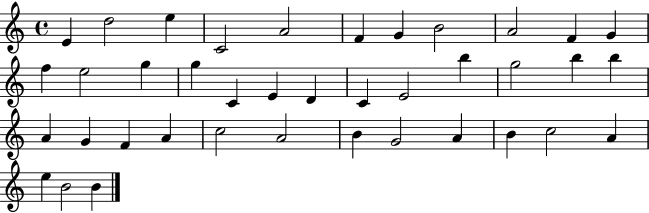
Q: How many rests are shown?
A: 0